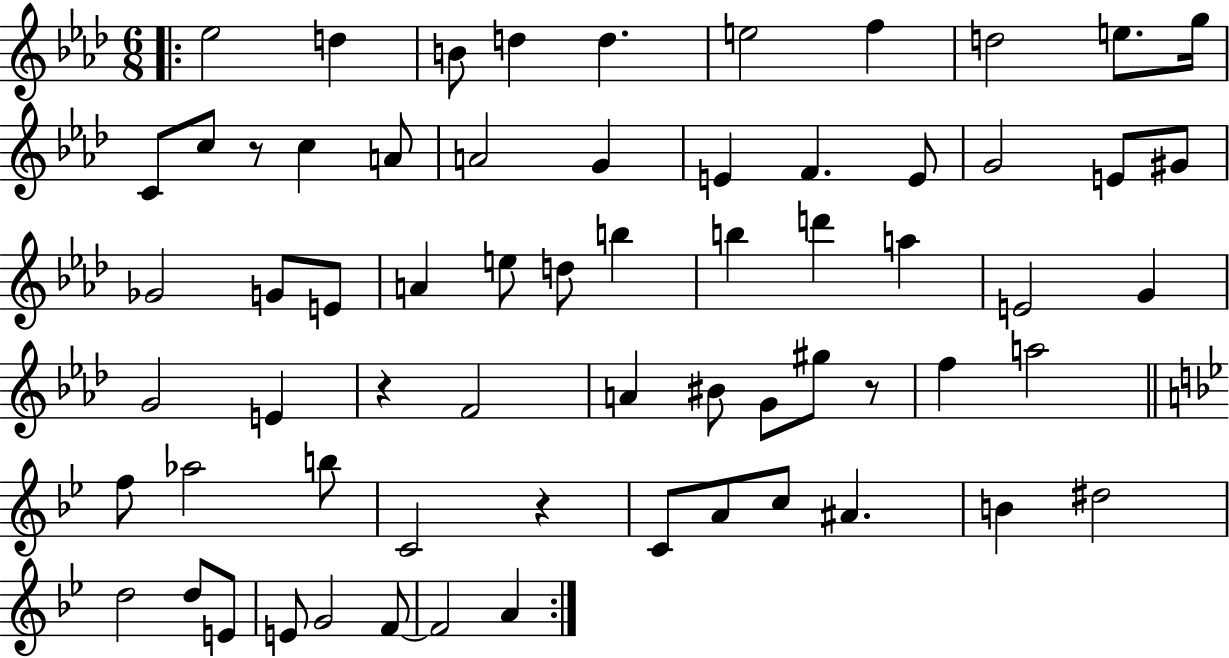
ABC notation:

X:1
T:
M:6/8
L:1/8
K:Ab
|: e4 =d2 | =B =d2 =d3 | =e4 f2 | =d4 =e3/2 g/2 |
C c z c2 =A | =A4 G2 | =E2 F3 =E | G4 =E ^G |
_G4 =G =E | =A2 =e =d =b2 | =b2 =d'2 =a2 | =E4 G2 |
G4 =E2 | z2 F4 | =A2 ^B G ^g z | f2 =a4 ||
K:Bb
f _a4 =b | C4 z2 | C A c ^A3 | =B2 ^d4 |
d4 d =E | =E G4 F- | F4 A2 :|